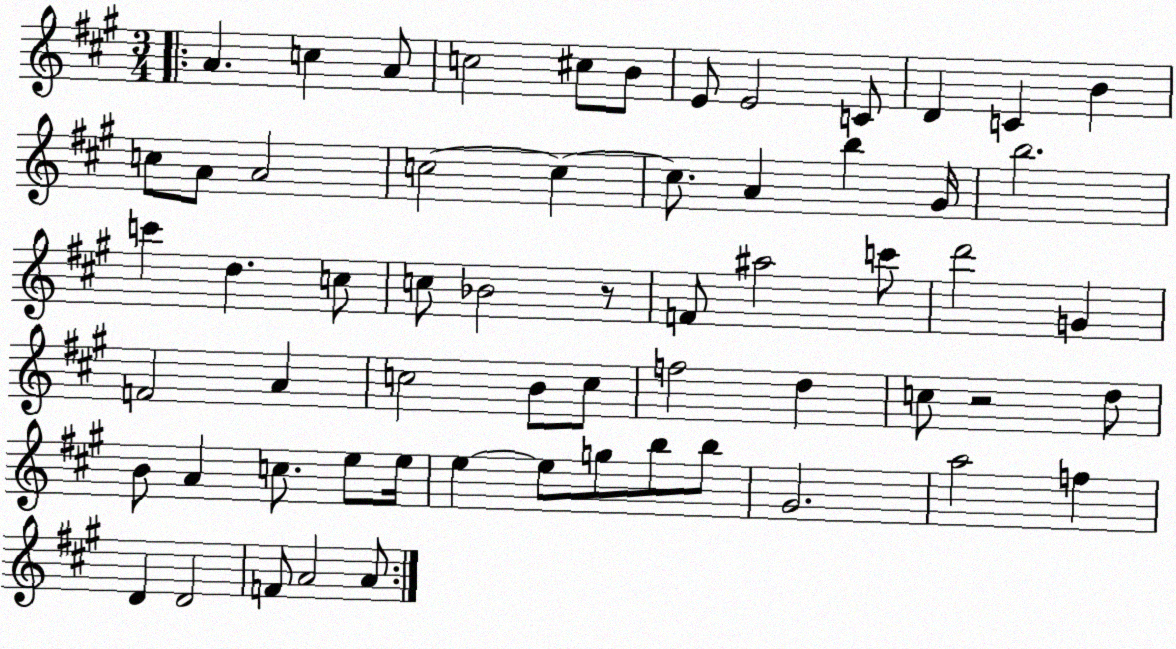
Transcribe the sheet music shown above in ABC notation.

X:1
T:
M:3/4
L:1/8
K:A
|: A3 =c2 A | =c4 ^c B | E E4 =C | D2 =C2 B2 |
=c A A4 | =c4- =c2- | =c3/2 A2 b2 G/2 | b6 |
=c'2 d3 =c | =c _B4 z | =F ^a4 =c' | d'4 =G2 |
=F4 A2 | =c4 B =c | =f4 d2 | =c z4 d |
B A2 =c3/2 e e/2 | e2- e =g b b | G6 | a4 =f2 |
D2 D4 | =F A4 A :|